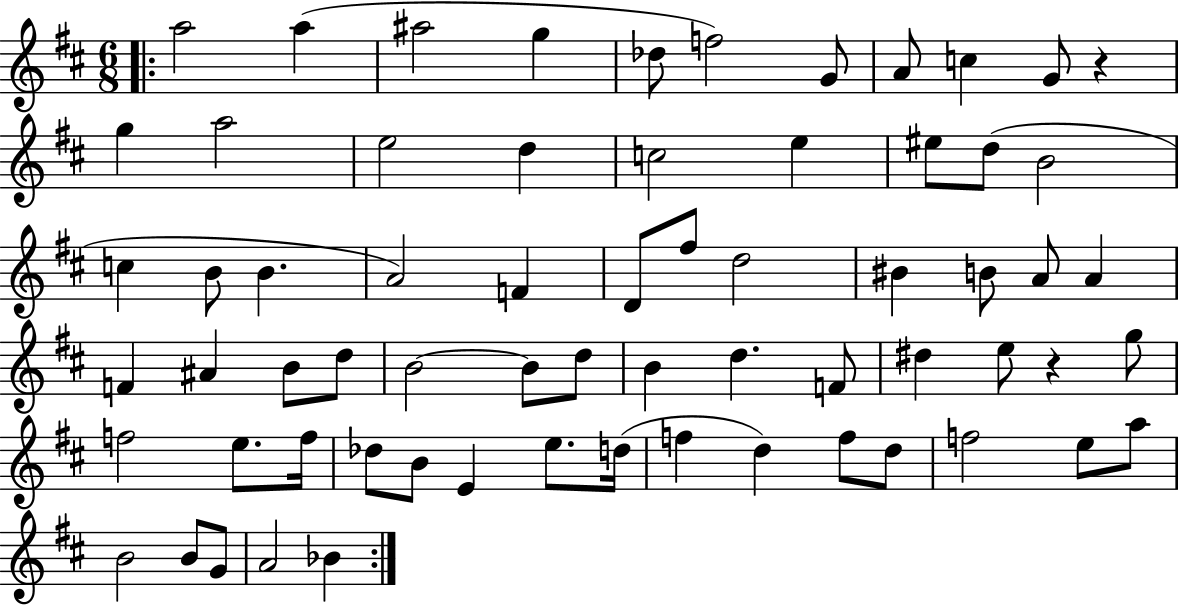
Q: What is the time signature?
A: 6/8